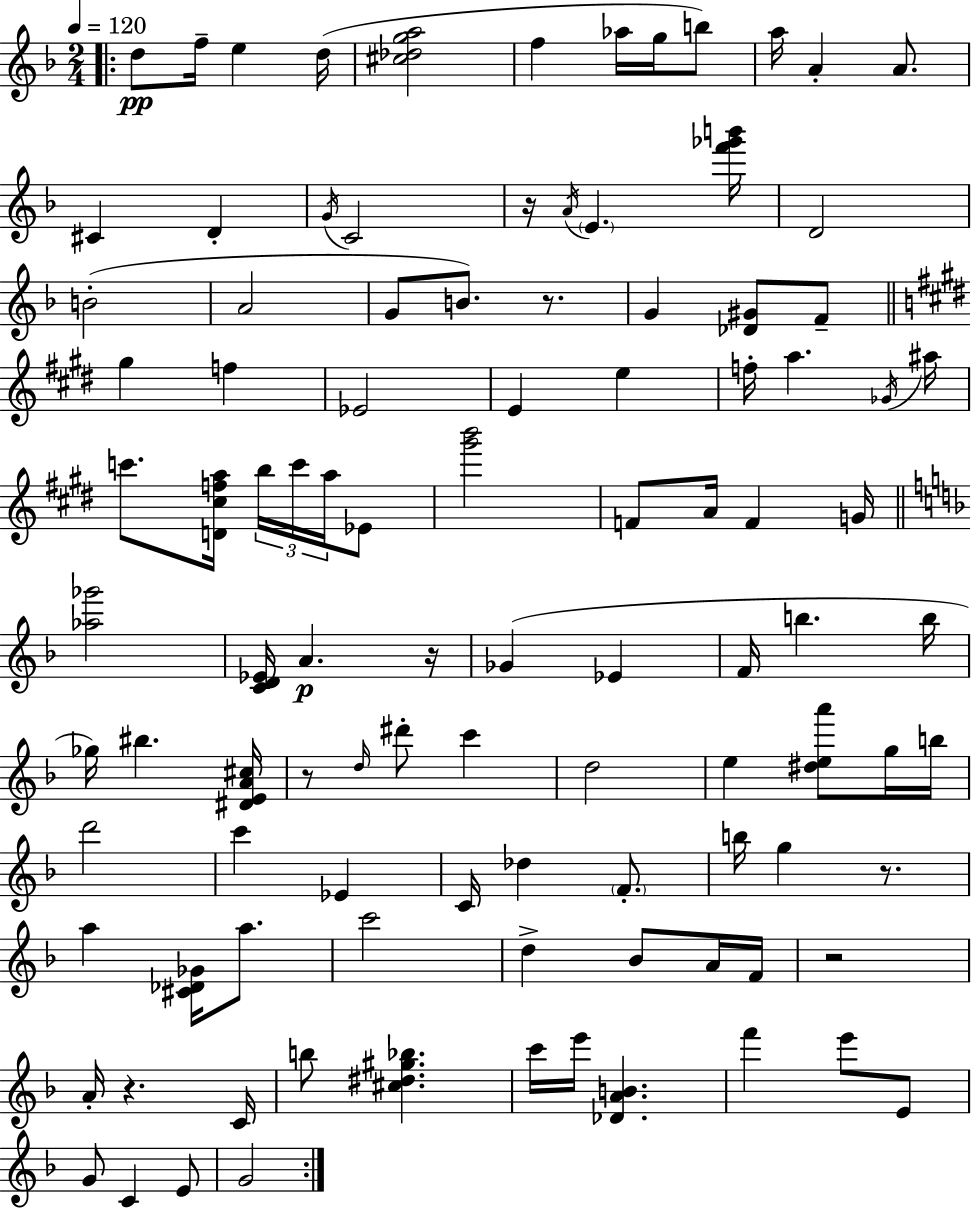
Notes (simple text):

D5/e F5/s E5/q D5/s [C#5,Db5,G5,A5]/h F5/q Ab5/s G5/s B5/e A5/s A4/q A4/e. C#4/q D4/q {G4/s} C4/h R/s {A4/s} E4/q. [F6,Gb6,B6]/s D4/h B4/h A4/h G4/e B4/e. R/e. G4/q [Db4,G#4]/e F4/e G#5/q F5/q Eb4/h E4/q E5/q F5/s A5/q. {Gb4/s} A#5/s C6/e. [D4,C#5,F5,A5]/s 3(B5/s C6/s A5/s) Eb4/e [G#6,B6]/h F4/e A4/s F4/q G4/s [Ab5,Gb6]/h [C4,D4,Eb4]/s A4/q. R/s Gb4/q Eb4/q F4/s B5/q. B5/s Gb5/s B#5/q. [D#4,E4,A4,C#5]/s R/e {D5/s} D#6/e C6/q D5/h E5/q [D#5,E5,A6]/e G5/s B5/s D6/h C6/q Eb4/q C4/s Db5/q F4/e. B5/s G5/q R/e. A5/q [C#4,Db4,Gb4]/s A5/e. C6/h D5/q Bb4/e A4/s F4/s R/h A4/s R/q. C4/s B5/e [C#5,D#5,G#5,Bb5]/q. C6/s E6/s [Db4,A4,B4]/q. F6/q E6/e E4/e G4/e C4/q E4/e G4/h